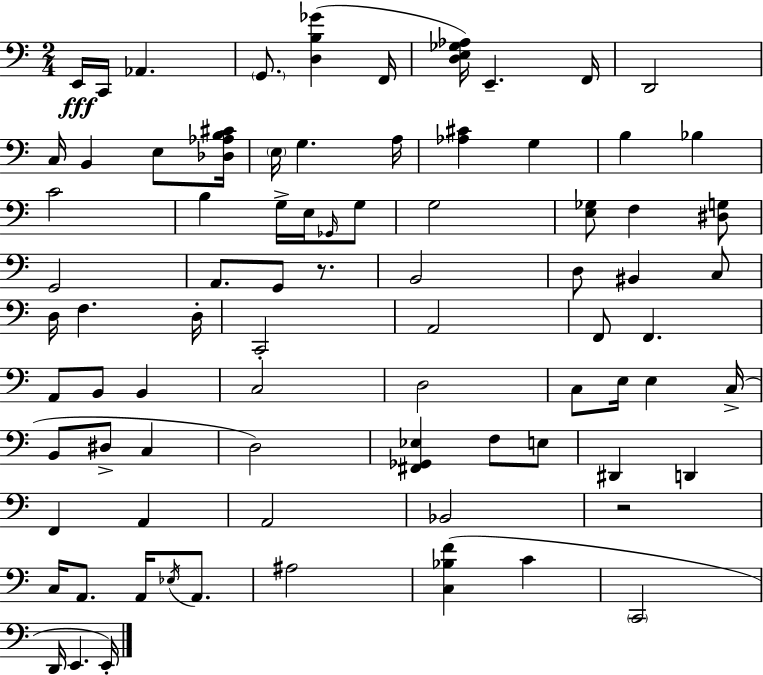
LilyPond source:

{
  \clef bass
  \numericTimeSignature
  \time 2/4
  \key a \minor
  e,16\fff c,16 aes,4. | \parenthesize g,8. <d b ges'>4( f,16 | <d e ges aes>16) e,4.-- f,16 | d,2 | \break c16 b,4 e8 <des aes b cis'>16 | \parenthesize e16 g4. a16 | <aes cis'>4 g4 | b4 bes4 | \break c'2 | b4 g16-> e16 \grace { ges,16 } g8 | g2 | <e ges>8 f4 <dis g>8 | \break g,2 | a,8. g,8 r8. | b,2 | d8 bis,4 c8 | \break d16 f4. d16-. | c,2-. | a,2 | f,8 f,4. | \break a,8 b,8 b,4 | c2 | d2 | c8 e16 e4 c16->( | \break b,8 dis8-> c4 | d2) | <fis, ges, ees>4 f8 e8 | dis,4 d,4 | \break f,4 a,4 | a,2 | bes,2 | r2 | \break c16 a,8. a,16 \acciaccatura { ees16 } a,8. | ais2 | <c bes f'>4( c'4 | \parenthesize c,2 | \break d,16 e,4. e,16-.) | \bar "|."
}